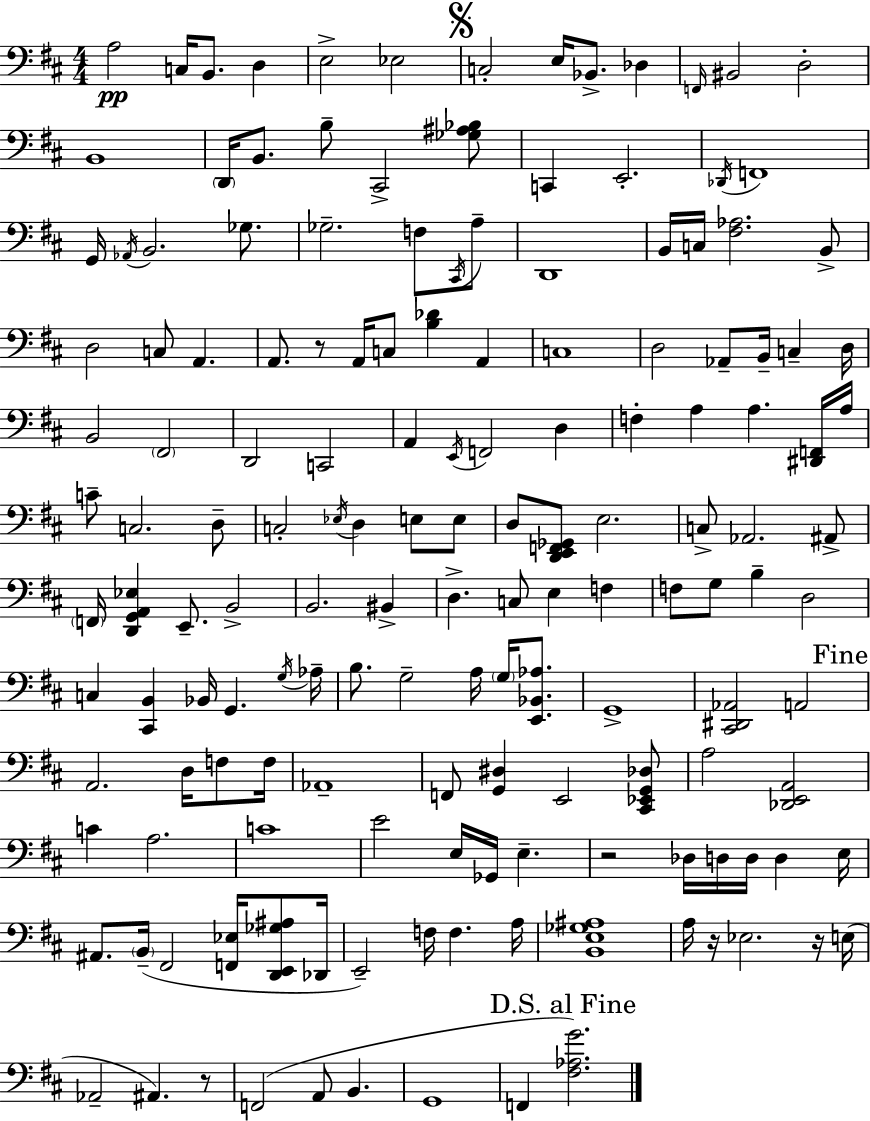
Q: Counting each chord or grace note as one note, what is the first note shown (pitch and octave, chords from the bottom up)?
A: A3